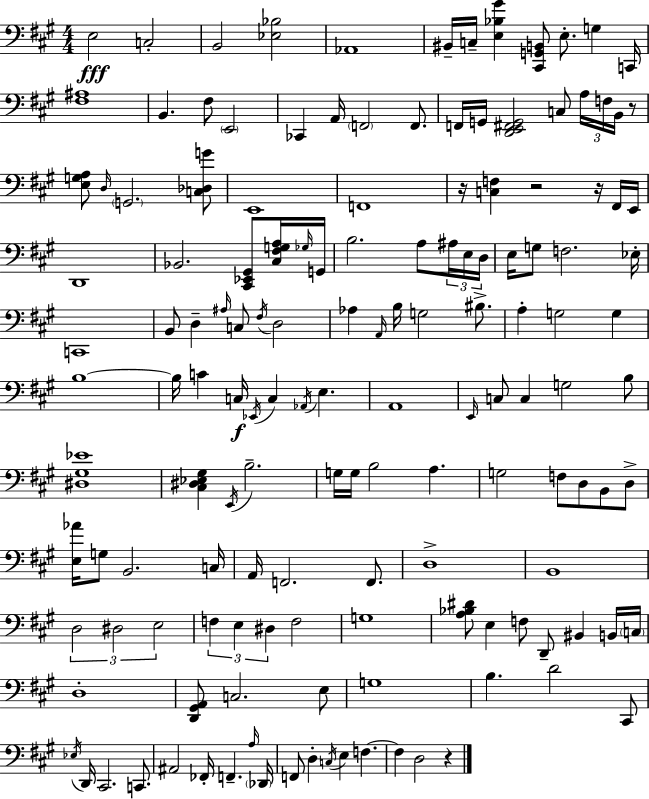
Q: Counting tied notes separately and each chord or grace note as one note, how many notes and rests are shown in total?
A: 146